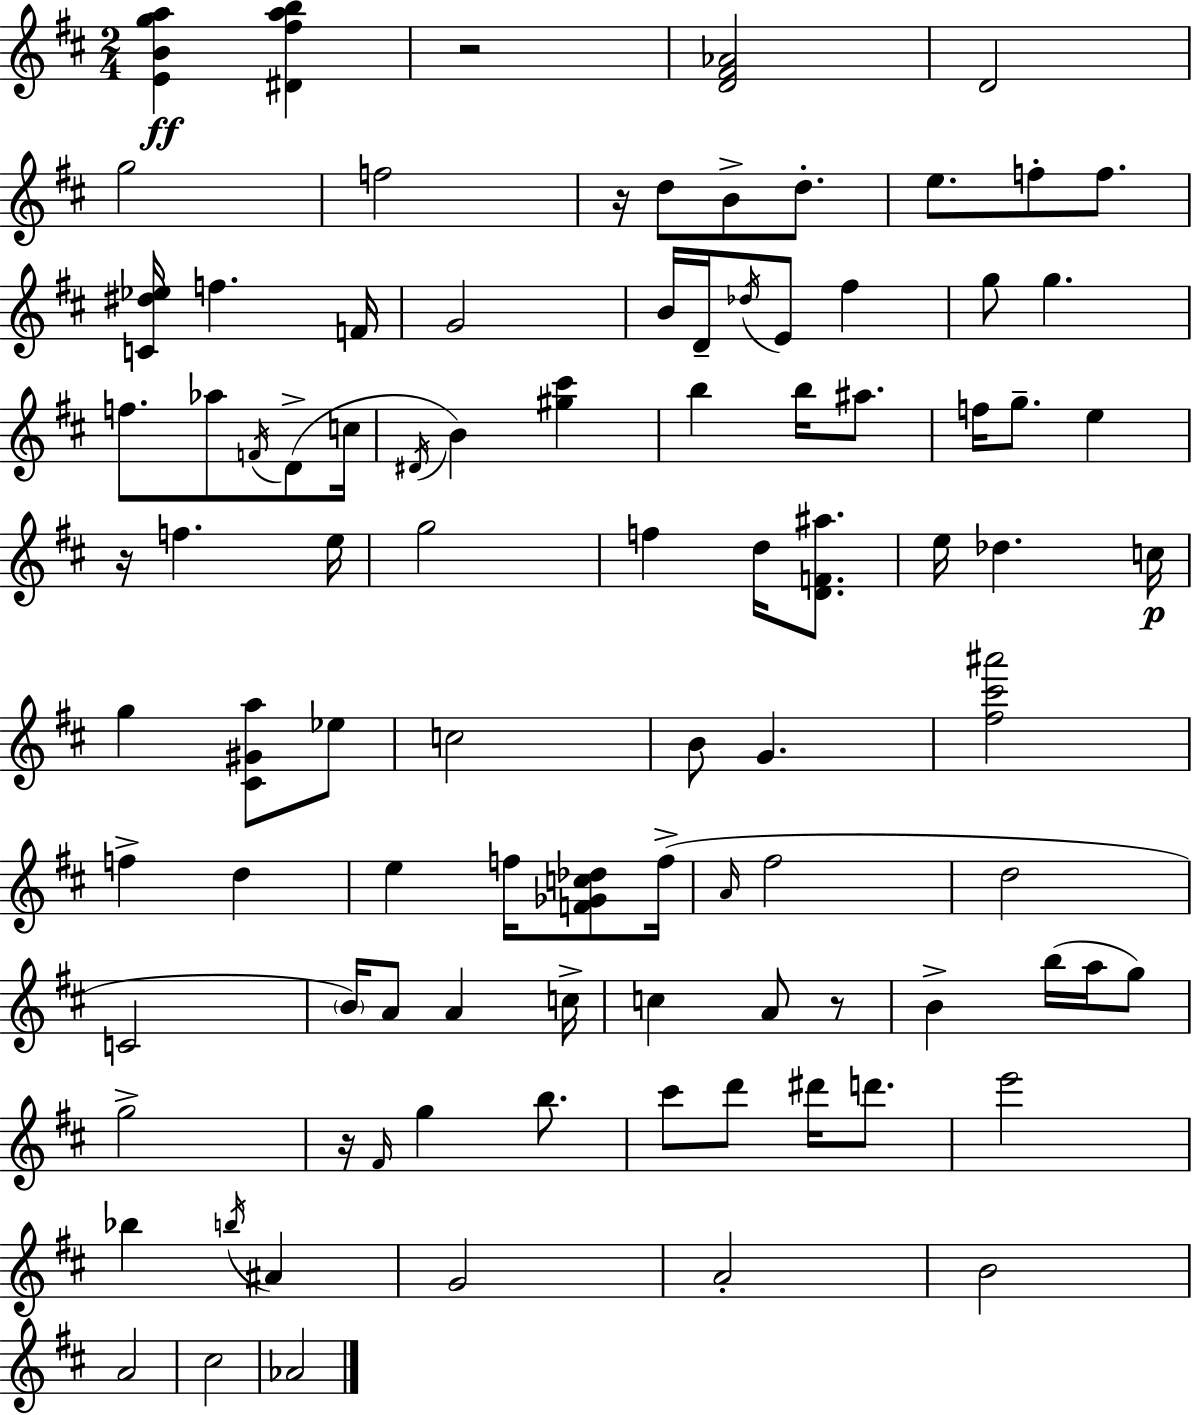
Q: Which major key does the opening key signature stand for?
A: D major